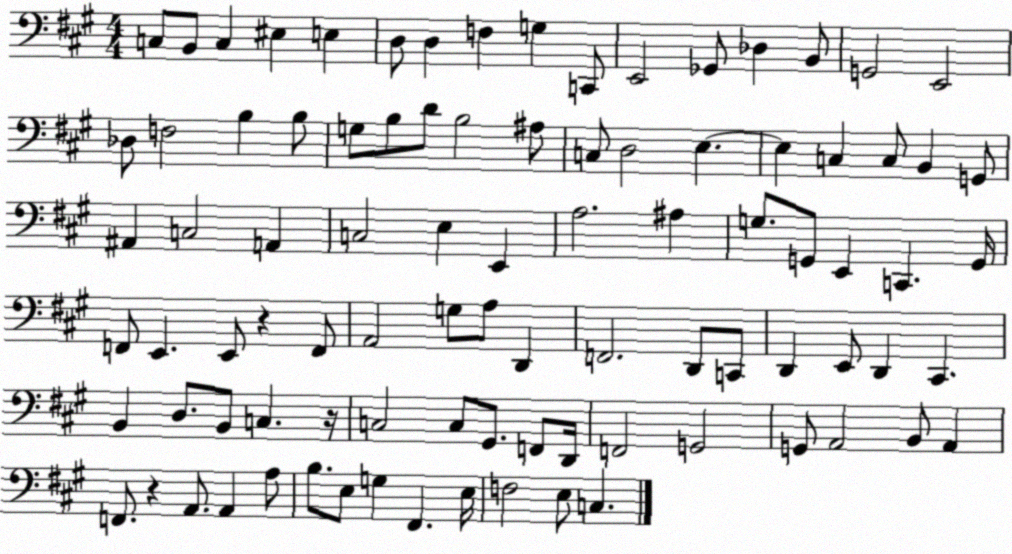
X:1
T:
M:4/4
L:1/8
K:A clef=bass
=C, B,, =C,2 ^E,2 =E,2 | D, D,2 =F,2 =G,2 =C,, | E,,4 _G,, _D,2 B,, | =G,,4 E,,4 |
_D, =F,4 B,2 B, | =G, B, D B,4 ^A, | =C, D,4 E,3- | E,2 =C,2 =C, B,,2 =G,, |
^A,,2 =C,4 =A,,2 | =C,4 E,2 E,,2 | A,6 ^A,2 | =G,3/2 =G,, E,,2 =C,,3 =G,,/2 |
=F,, E,,3 E,, z2 =F,, | A,,4 =G, A, D,,2 | =F,,6 D,, =C,, | D,,2 E,, D,,2 C,,3 |
B,,2 D,3/2 B,, =C,3 z/2 | =C,4 =C, G,,3/2 =F,, D,,/2 | =F,,4 =G,,4 | =G,, A,,4 B,, A,,2 |
=F,,3/2 z2 A,,3/2 A,,2 A, | B,3/2 E, =G,2 F,,3 E,/2 | =F,4 E, =C,3 |]